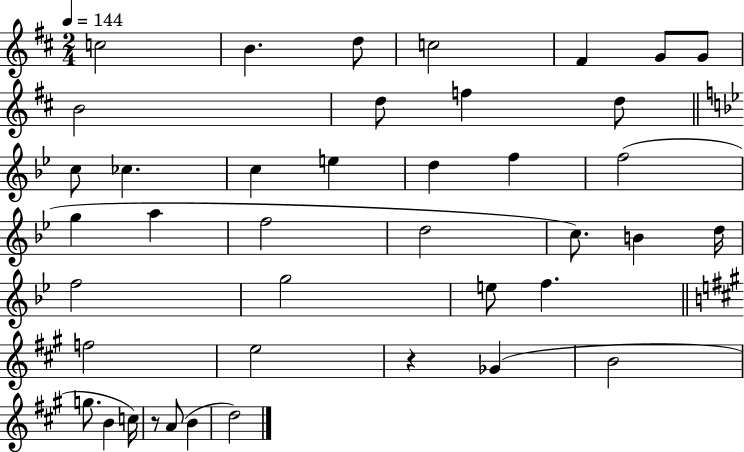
X:1
T:
M:2/4
L:1/8
Q:1/4=144
K:D
=c4 | B3 d | =c4 | F2 G G |
B4 | d =f2 d ||
K:Gm
c _c3 | c2 =e2 | d2 f2 | (f4 |
g2 a2 | f4 | d4 | c3/2) =B2 d/2 |
f4 | g4 | =e f3 ||
K:A
=f4 | e4 | z2 (_G2 | B4 |
=g3/2 B2 =c/2) | z (A B2 | d4) |]